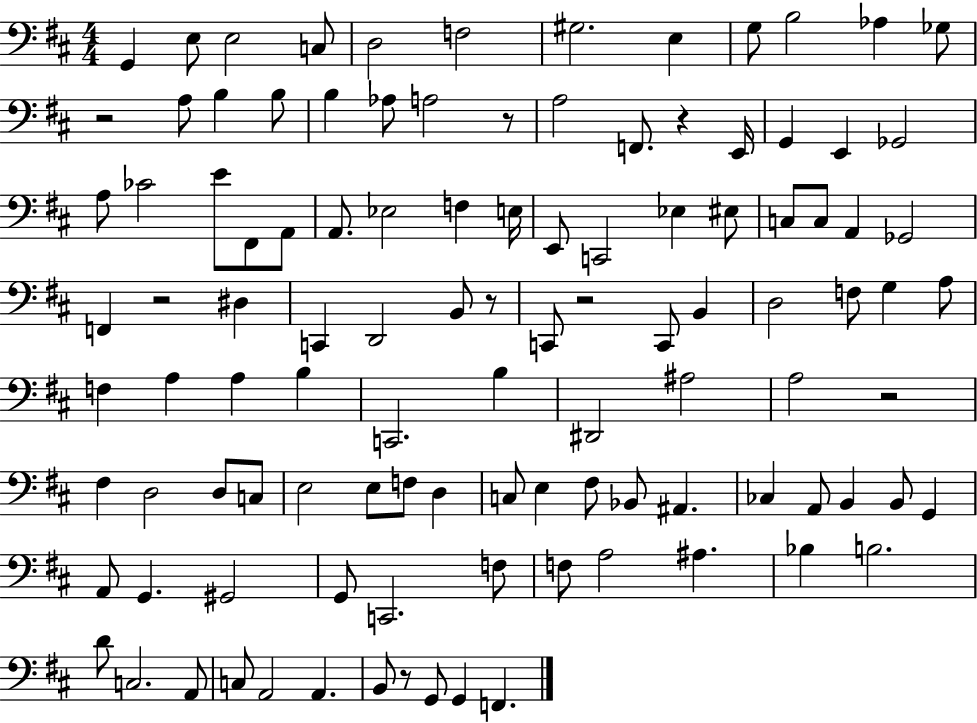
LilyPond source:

{
  \clef bass
  \numericTimeSignature
  \time 4/4
  \key d \major
  g,4 e8 e2 c8 | d2 f2 | gis2. e4 | g8 b2 aes4 ges8 | \break r2 a8 b4 b8 | b4 aes8 a2 r8 | a2 f,8. r4 e,16 | g,4 e,4 ges,2 | \break a8 ces'2 e'8 fis,8 a,8 | a,8. ees2 f4 e16 | e,8 c,2 ees4 eis8 | c8 c8 a,4 ges,2 | \break f,4 r2 dis4 | c,4 d,2 b,8 r8 | c,8 r2 c,8 b,4 | d2 f8 g4 a8 | \break f4 a4 a4 b4 | c,2. b4 | dis,2 ais2 | a2 r2 | \break fis4 d2 d8 c8 | e2 e8 f8 d4 | c8 e4 fis8 bes,8 ais,4. | ces4 a,8 b,4 b,8 g,4 | \break a,8 g,4. gis,2 | g,8 c,2. f8 | f8 a2 ais4. | bes4 b2. | \break d'8 c2. a,8 | c8 a,2 a,4. | b,8 r8 g,8 g,4 f,4. | \bar "|."
}